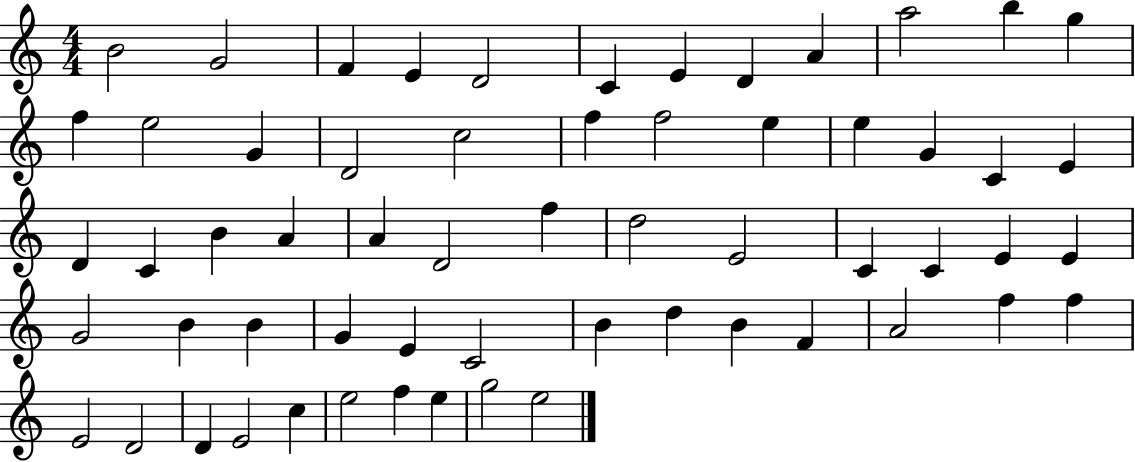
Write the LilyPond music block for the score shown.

{
  \clef treble
  \numericTimeSignature
  \time 4/4
  \key c \major
  b'2 g'2 | f'4 e'4 d'2 | c'4 e'4 d'4 a'4 | a''2 b''4 g''4 | \break f''4 e''2 g'4 | d'2 c''2 | f''4 f''2 e''4 | e''4 g'4 c'4 e'4 | \break d'4 c'4 b'4 a'4 | a'4 d'2 f''4 | d''2 e'2 | c'4 c'4 e'4 e'4 | \break g'2 b'4 b'4 | g'4 e'4 c'2 | b'4 d''4 b'4 f'4 | a'2 f''4 f''4 | \break e'2 d'2 | d'4 e'2 c''4 | e''2 f''4 e''4 | g''2 e''2 | \break \bar "|."
}